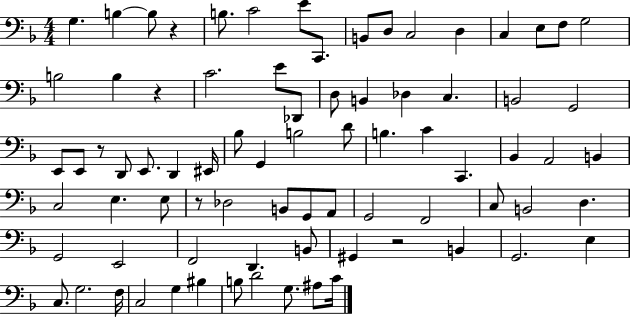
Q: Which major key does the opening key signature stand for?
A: F major